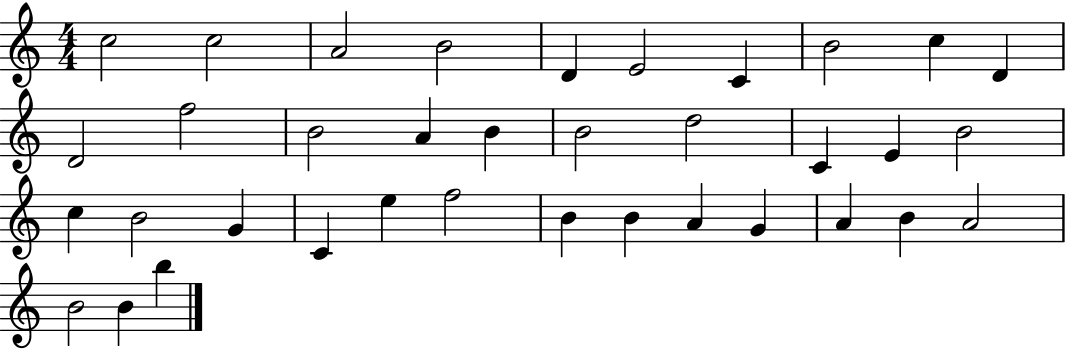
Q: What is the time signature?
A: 4/4